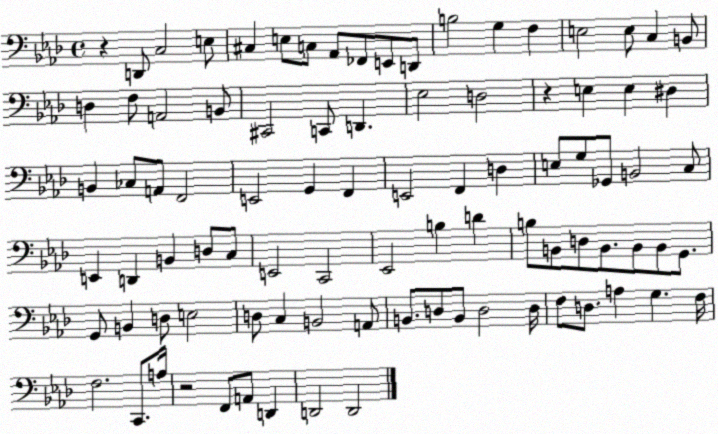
X:1
T:
M:C
L:1/8
K:Ab clef=bass
z2 =D,, C,4 =E, | ^C,2 =E, =C, A,, _F,, =E,, =D,, | =B,4 G,2 F,2 | =E,4 =E, C,2 =B,, |
=D,2 F, =A,,4 =B,, | ^C,,4 =C,, =D,,3 | E,4 =D,4 | z2 =E,2 =E,2 ^D,2 |
=B,,2 _C, =A,, F,,4 | =E,,4 G,,2 F,,2 | =E,,4 F,,2 =D,2 | =E, G, _G,, =B,,4 C, |
=E,,2 =D,,2 =B,,2 =D, C, | =E,,4 C,,4 | E,,4 =B,2 =D2 | =B, =B,, =D, =B,,3/2 =B,, =B,, G,,3/2 |
G,, =B,,2 =D, =E,4 | =D, C,2 =B,,4 =A,, | =B,,3/2 =D, =B,, =D,4 =D,/2 | F, =D,3/2 =A,2 G,3 F,/2 |
F,6 C,,3/2 =A,/2 | z4 F,, =A,, =D,,2 | =D,,4 =D,,4 |]